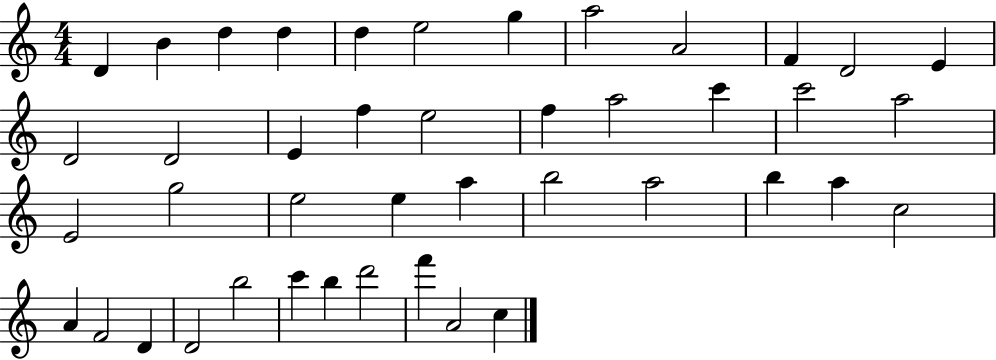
D4/q B4/q D5/q D5/q D5/q E5/h G5/q A5/h A4/h F4/q D4/h E4/q D4/h D4/h E4/q F5/q E5/h F5/q A5/h C6/q C6/h A5/h E4/h G5/h E5/h E5/q A5/q B5/h A5/h B5/q A5/q C5/h A4/q F4/h D4/q D4/h B5/h C6/q B5/q D6/h F6/q A4/h C5/q